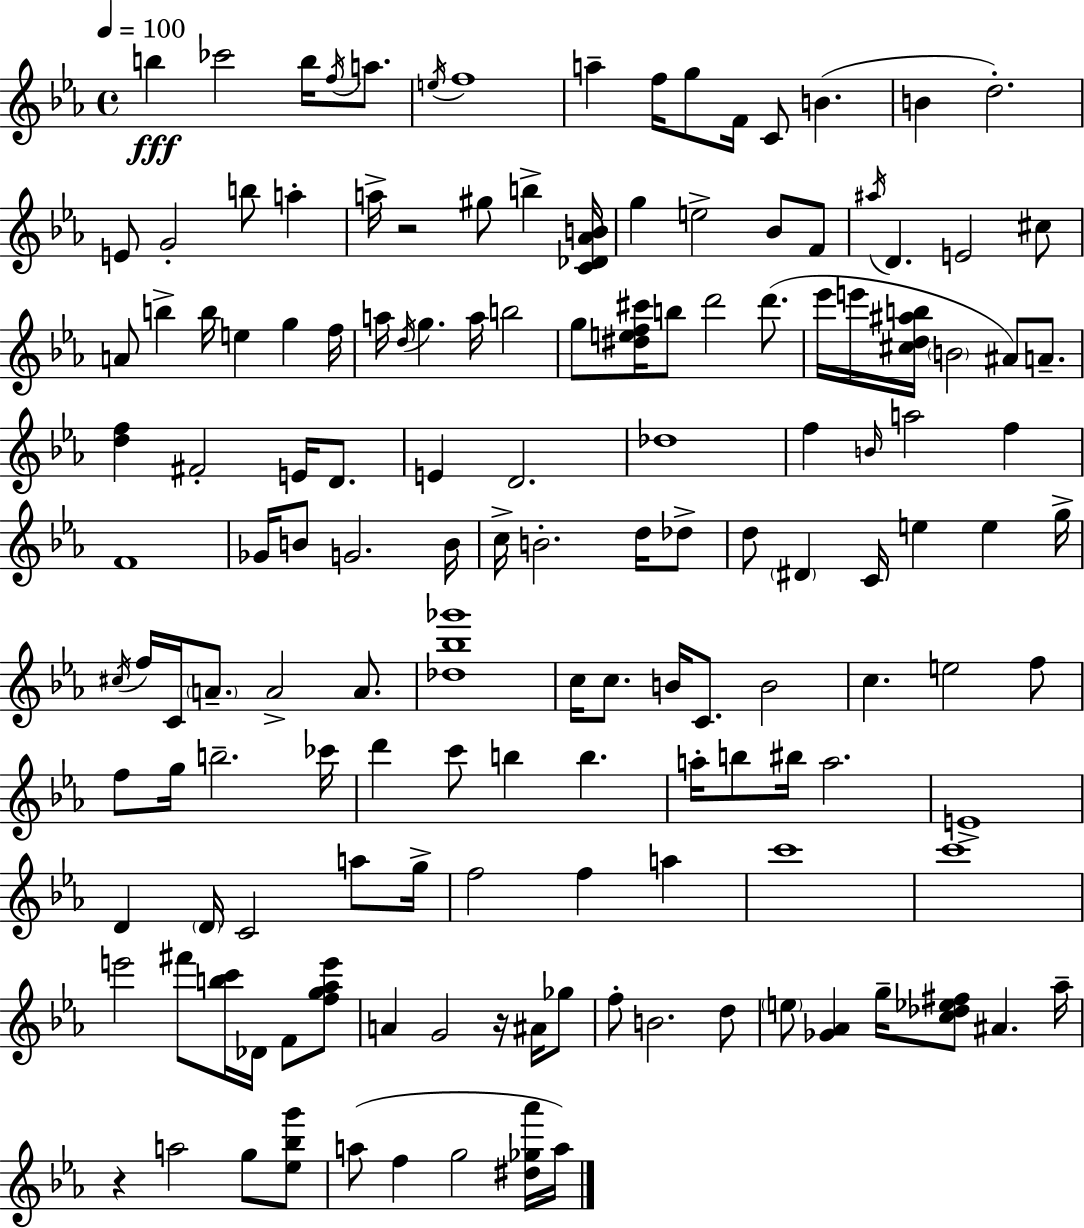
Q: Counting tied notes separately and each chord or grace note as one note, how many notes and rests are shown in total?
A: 147